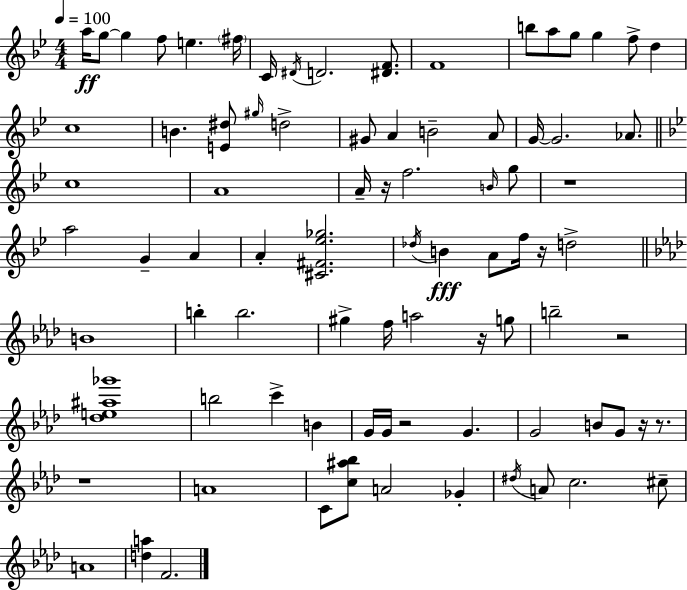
A5/s G5/e G5/q F5/e E5/q. F#5/s C4/s {D#4/s} D4/h. [D#4,F4]/e. F4/w B5/e A5/e G5/e G5/q F5/e D5/q C5/w B4/q. [E4,D#5]/e {G#5/s} D5/h G#4/e A4/q B4/h A4/e G4/s G4/h. Ab4/e. C5/w A4/w A4/s R/s F5/h. {B4/s} G5/e R/w A5/h G4/q A4/q A4/q [C#4,F#4,Eb5,Gb5]/h. {Db5/s} B4/q A4/e F5/s R/s D5/h B4/w B5/q B5/h. G#5/q F5/s A5/h R/s G5/e B5/h R/h [Db5,E5,A#5,Gb6]/w B5/h C6/q B4/q G4/s G4/s R/h G4/q. G4/h B4/e G4/e R/s R/e. R/w A4/w C4/e [C5,A#5,Bb5]/e A4/h Gb4/q {D#5/s} A4/e C5/h. C#5/e A4/w [D5,A5]/q F4/h.